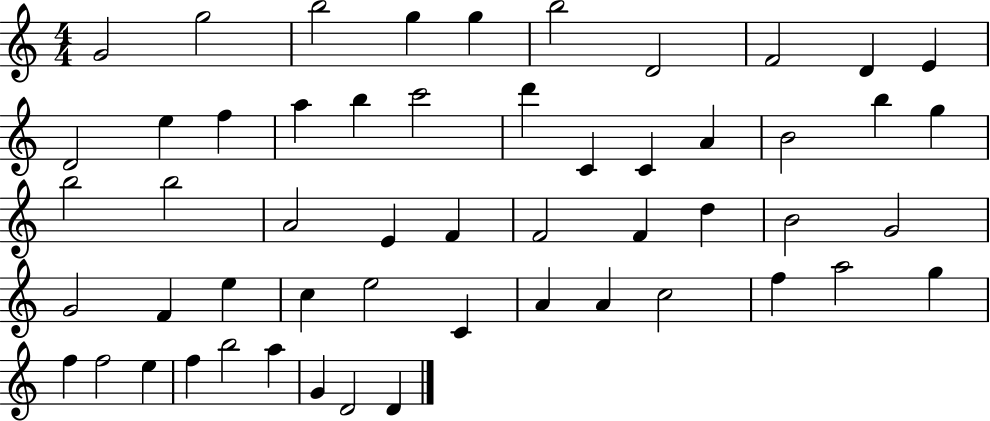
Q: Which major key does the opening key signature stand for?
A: C major